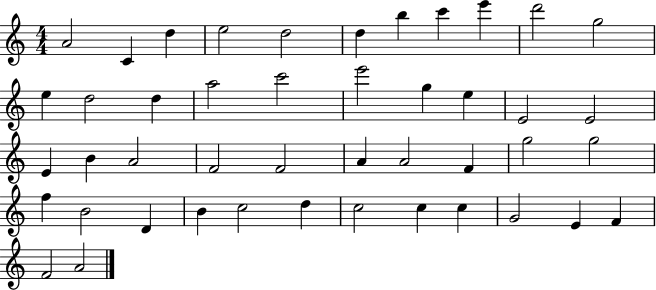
X:1
T:
M:4/4
L:1/8
K:C
A4 C2 d2 | e4 d4 | d2 b2 c'2 e'2 | d'4 g4 |
e2 d4 d2 | a4 c'4 | e'4 g2 e2 | E4 E4 |
E2 B2 A4 | F4 F4 | A2 A4 F2 | g4 g4 |
f2 B4 D2 | B2 c4 d2 | c4 c2 c2 | G4 E2 F2 |
F4 A4 |]